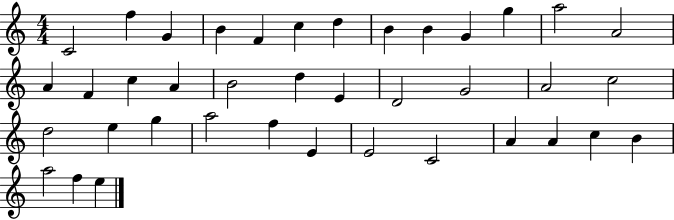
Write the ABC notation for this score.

X:1
T:
M:4/4
L:1/8
K:C
C4 f2 G2 | B2 F2 c2 d2 | B2 B2 G2 g2 | a4 A4 |
A2 F2 c2 A2 | B4 d2 E2 | D4 G4 | A4 c4 |
d4 e2 g2 | a4 f2 E2 | E4 C4 | A2 A2 c2 B2 |
a4 f2 e2 |]